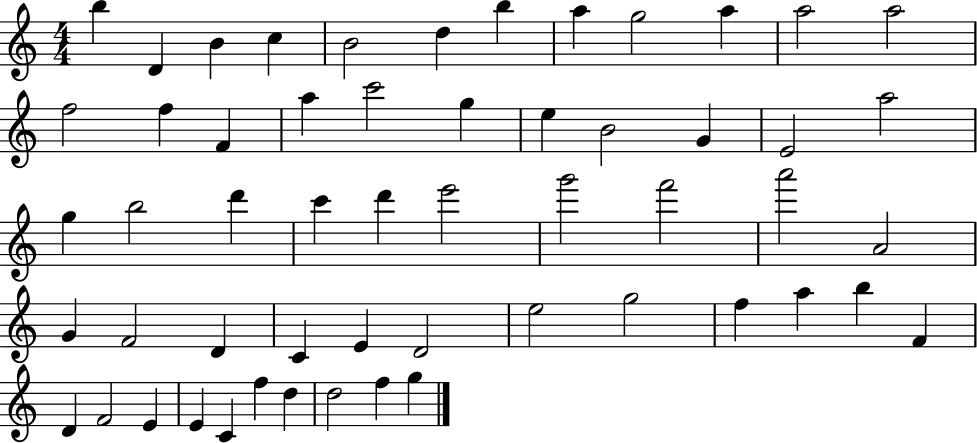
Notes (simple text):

B5/q D4/q B4/q C5/q B4/h D5/q B5/q A5/q G5/h A5/q A5/h A5/h F5/h F5/q F4/q A5/q C6/h G5/q E5/q B4/h G4/q E4/h A5/h G5/q B5/h D6/q C6/q D6/q E6/h G6/h F6/h A6/h A4/h G4/q F4/h D4/q C4/q E4/q D4/h E5/h G5/h F5/q A5/q B5/q F4/q D4/q F4/h E4/q E4/q C4/q F5/q D5/q D5/h F5/q G5/q